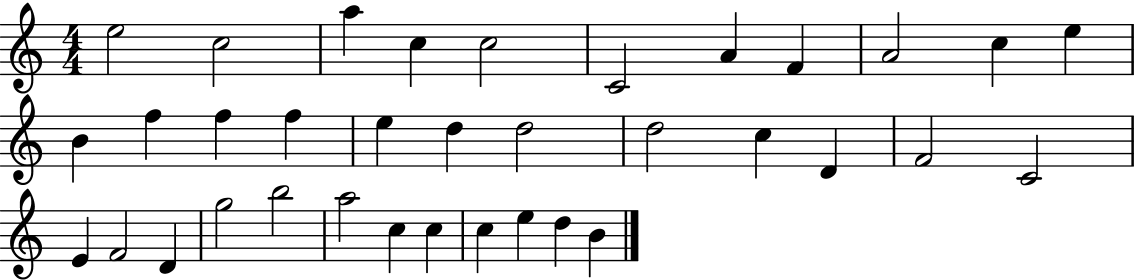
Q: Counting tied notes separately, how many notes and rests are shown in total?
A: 35